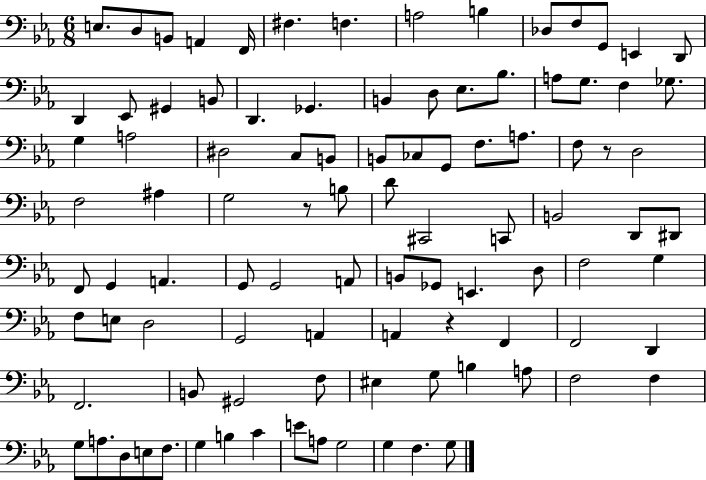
X:1
T:
M:6/8
L:1/8
K:Eb clef=bass
=E,3/2 D, =B,, =A,,2 F,,/2 | ^F,3 =F,3 | =A,4 =B,2 | _D, F, G,, =E,,2 =D,, |
D,,2 E,, ^G,,2 =B,, | D,,3 _G,,3 | =B,,2 D, E,3/2 _B,3/2 | =A, G,3/2 F,2 _G,3/2 |
G,2 =A,4 | ^D,4 C, =B,, | =B,, _C, G,, F,3/2 =A,3/2 | F, z D,4 |
F,4 ^A,2 | G,4 z =B, | D ^C,,4 =C,, | =B,,4 D,, ^D,, |
F,, G,,2 =A,,3 | G,, G,,4 =A,, | =B,, _G,, =E,,3 D, | F,4 G,2 |
F, =E, D,4 | G,,4 =A,,2 | =A,,2 z2 F,,2 | F,,4 D,,2 |
F,,6 | =B,, ^G,,4 F, | ^E,2 G, =B,2 =A, | F,4 F,2 |
G, =A,3/2 D, =E, F,3/2 | G,2 =B,2 C2 | =E =A, G,4 | G,2 F,3 G, |]